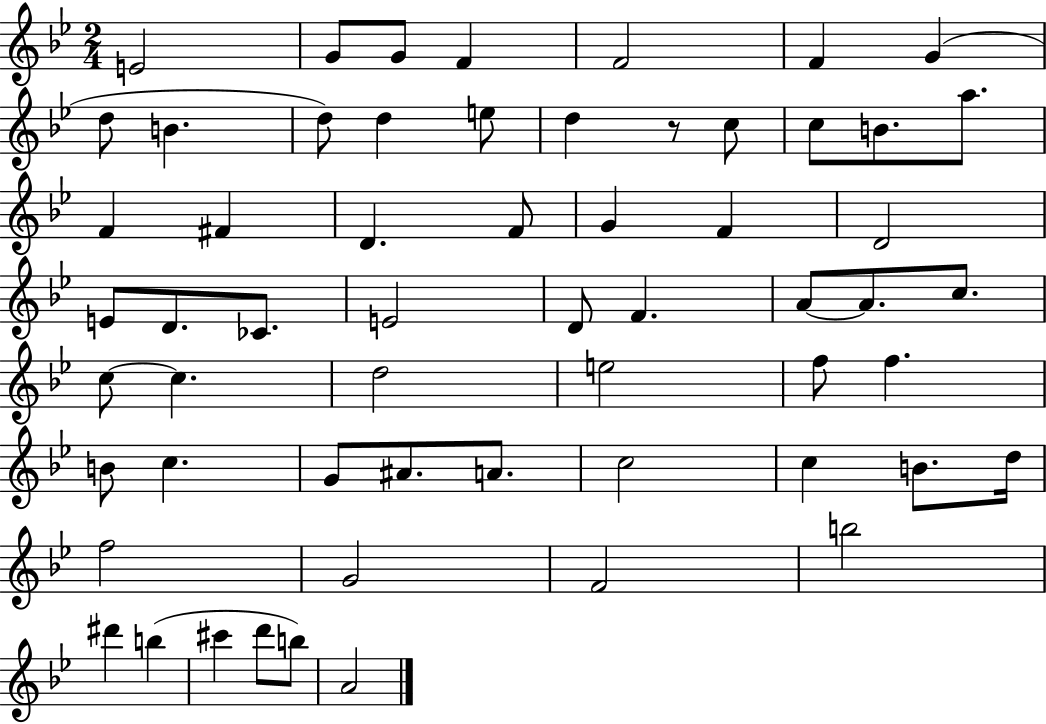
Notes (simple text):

E4/h G4/e G4/e F4/q F4/h F4/q G4/q D5/e B4/q. D5/e D5/q E5/e D5/q R/e C5/e C5/e B4/e. A5/e. F4/q F#4/q D4/q. F4/e G4/q F4/q D4/h E4/e D4/e. Cb4/e. E4/h D4/e F4/q. A4/e A4/e. C5/e. C5/e C5/q. D5/h E5/h F5/e F5/q. B4/e C5/q. G4/e A#4/e. A4/e. C5/h C5/q B4/e. D5/s F5/h G4/h F4/h B5/h D#6/q B5/q C#6/q D6/e B5/e A4/h